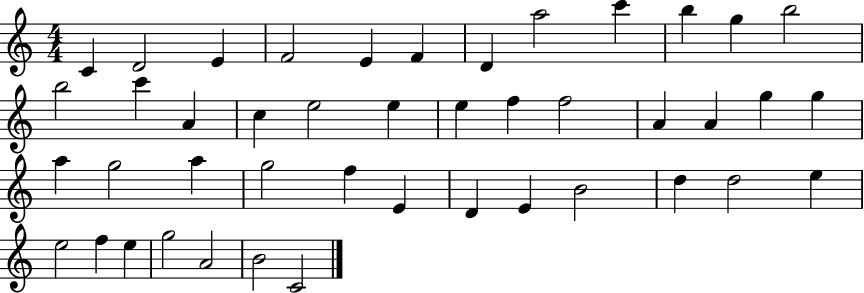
X:1
T:
M:4/4
L:1/8
K:C
C2 D4 E2 | F4 E2 F2 | D2 a4 c'2 | b2 g2 b4 |
b4 c'2 A2 | c2 e4 e2 | e2 f2 f4 | A2 A2 g2 g2 |
a2 g4 a2 | g4 f2 E2 | D2 E2 B4 | d2 d4 e2 |
e4 f2 e2 | g4 A4 | B4 C4 |]